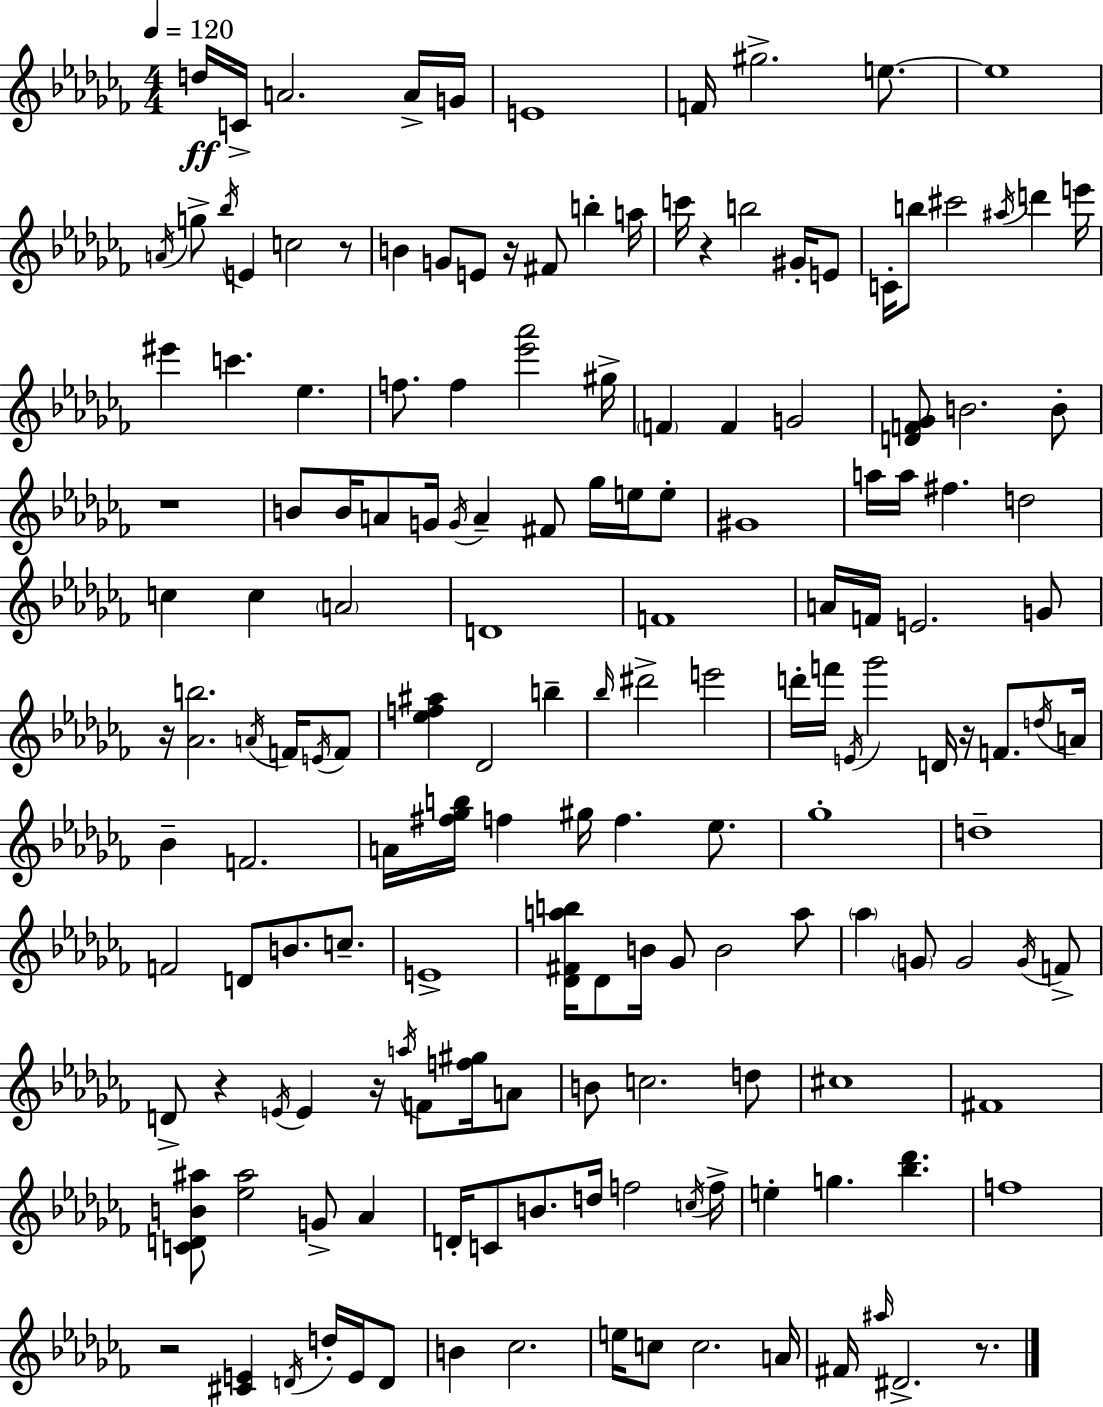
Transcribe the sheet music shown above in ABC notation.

X:1
T:
M:4/4
L:1/8
Q:1/4=120
K:Abm
!ff!=d/2 !accent!=C/2 =A6 !accent!=A/2 =G/2 | =E8 | =F/2 !accent!^g6 =e3/2- | =e8 |
{/=A/2} !accent!=g {/b/2} =E2 =c4 z | =B2 =G =E z/2 ^F .=b2 =a/2 | =c'/2 z2 =b4 .^G/2 =E | .=C/2 =b ^c'4 {/^a/2} =d'2 =e'/2 |
^e'2 =c'3 _e3 | =f3/2 =f2 [e'a']4 !accent!^g/2 | =F2 =F2 =G4 | [=D=FG] =B6 .=B |
z8 | =B =B/2 =A =G/2 {/=G/2} !tenuto!=A2 ^F _g/2 =e/2 .=e | ^G8 | =a/2 =a/2 ^f3 =d4 |
=c2 =c2 =A4 | =D8 | =F8 | =A/2 =F/2 =E6 =G |
z/2 [A=b]6 {/=A/2} =F/2 {/=E/2} =F | [e=f^a]2 D4 !tenuto!=b2 | {b/2} !accent!^d'4 =e'4 | .=d'/2 =f'/2 {/=E/2} g'4 =D/2 z/2 =F3/2 {/=d/2} =A/2 |
!tenuto!B2 =F6 | =A/2 [^fg=b]/2 =f2 ^g/2 =f3 e3/2 | .g8 | !tenuto!=d8 |
=F4 =D =B3/2 !tenuto!=c3/2 | !accent!=E8 | [D^F=a=b]/2 D =B/2 G =B4 =a | a2 =G =G4 {/=G/2} !accent!=F |
!accent!=D z2 {/=E/2} =E2 z/2 {/=a/2} =F [=f^g]/2 =A | =B =c6 =d | ^c8 | ^F8 |
[=C=D=B^a] [e^a]4 !accent!=G _A2 | .=D/2 =C =B3/2 =d/2 =f4 {/=c/2} !accent!=f/2 | .=e2 =g3 [bd']3 | =f8 |
z4 [^C=E]2 {/=D/2} .=d/2 =E/2 =D | =B2 c6 | =e/2 =c =c6 =A/2 | ^F/2 {^a/2} !accent!^D6 z3/2 |]